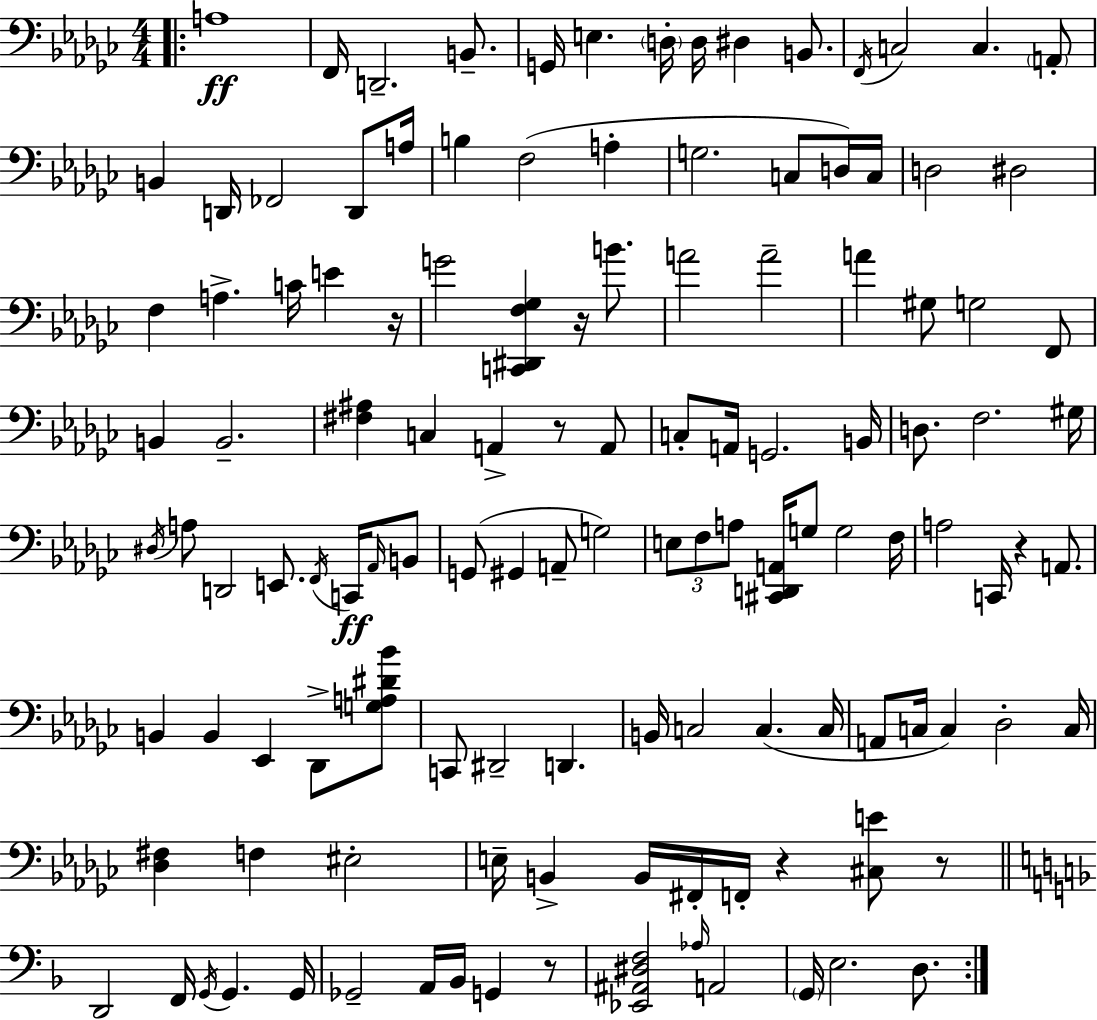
A3/w F2/s D2/h. B2/e. G2/s E3/q. D3/s D3/s D#3/q B2/e. {F2/s} C3/h C3/q. A2/e B2/q D2/s Fb2/h D2/e A3/s B3/q F3/h A3/q G3/h. C3/e D3/s C3/s D3/h D#3/h F3/q A3/q. C4/s E4/q R/s G4/h [C2,D#2,F3,Gb3]/q R/s B4/e. A4/h A4/h A4/q G#3/e G3/h F2/e B2/q B2/h. [F#3,A#3]/q C3/q A2/q R/e A2/e C3/e A2/s G2/h. B2/s D3/e. F3/h. G#3/s {D#3/s} A3/e D2/h E2/e. {F2/s} C2/s {Ab2/s} B2/e G2/e G#2/q A2/e G3/h 3(E3/e F3/e A3/e) [C#2,D2,A2]/s G3/e G3/h F3/s A3/h C2/s R/q A2/e. B2/q B2/q Eb2/q Db2/e [G3,A3,D#4,Bb4]/e C2/e D#2/h D2/q. B2/s C3/h C3/q. C3/s A2/e C3/s C3/q Db3/h C3/s [Db3,F#3]/q F3/q E#3/h E3/s B2/q B2/s F#2/s F2/s R/q [C#3,E4]/e R/e D2/h F2/s {G2/s} G2/q. G2/s Gb2/h A2/s Bb2/s G2/q R/e [Eb2,A#2,D#3,F3]/h {Ab3/s} A2/h G2/s E3/h. D3/e.